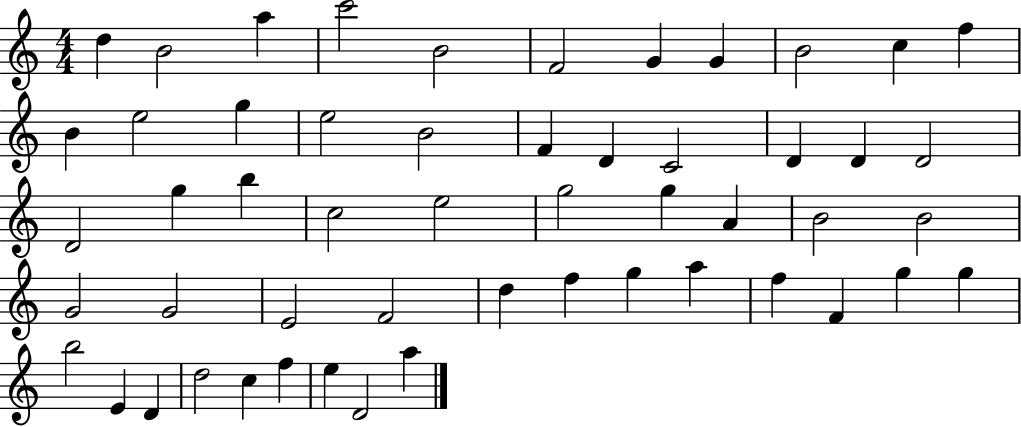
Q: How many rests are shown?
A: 0